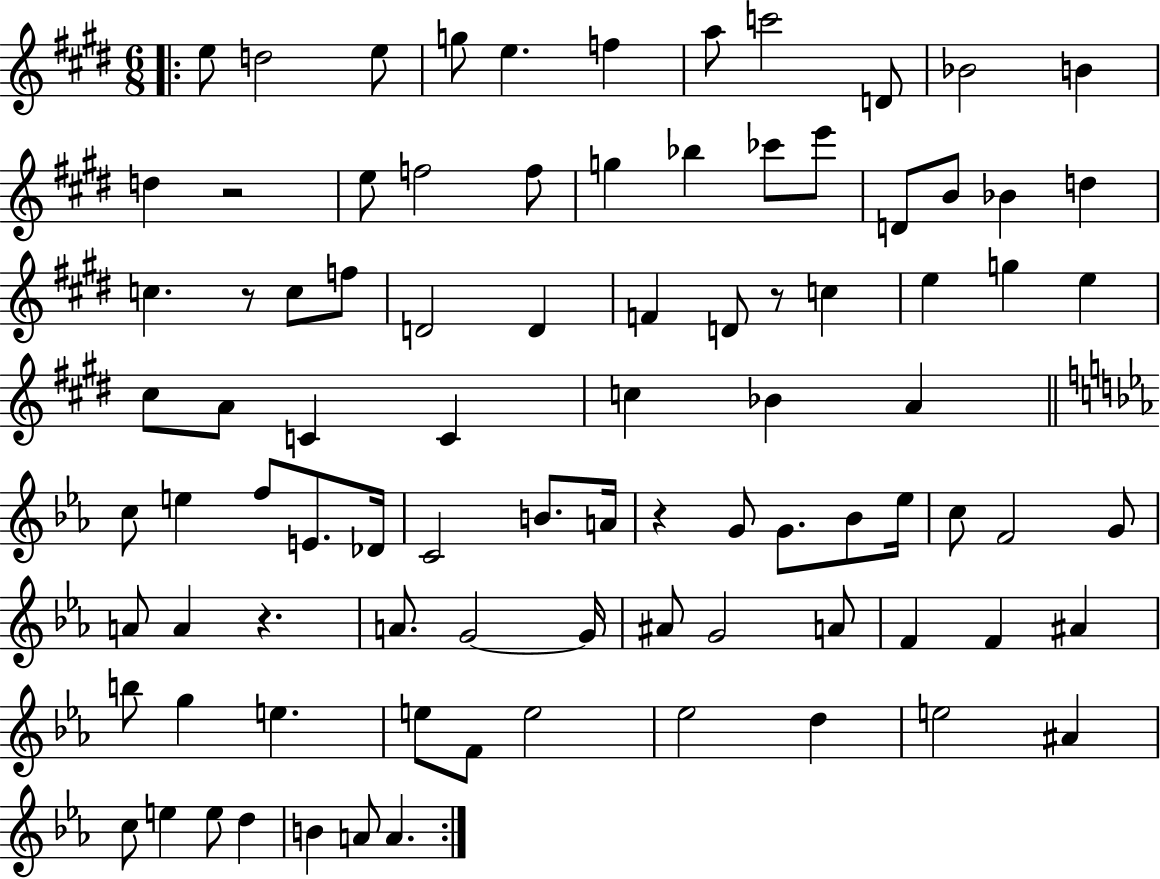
E5/e D5/h E5/e G5/e E5/q. F5/q A5/e C6/h D4/e Bb4/h B4/q D5/q R/h E5/e F5/h F5/e G5/q Bb5/q Cb6/e E6/e D4/e B4/e Bb4/q D5/q C5/q. R/e C5/e F5/e D4/h D4/q F4/q D4/e R/e C5/q E5/q G5/q E5/q C#5/e A4/e C4/q C4/q C5/q Bb4/q A4/q C5/e E5/q F5/e E4/e. Db4/s C4/h B4/e. A4/s R/q G4/e G4/e. Bb4/e Eb5/s C5/e F4/h G4/e A4/e A4/q R/q. A4/e. G4/h G4/s A#4/e G4/h A4/e F4/q F4/q A#4/q B5/e G5/q E5/q. E5/e F4/e E5/h Eb5/h D5/q E5/h A#4/q C5/e E5/q E5/e D5/q B4/q A4/e A4/q.